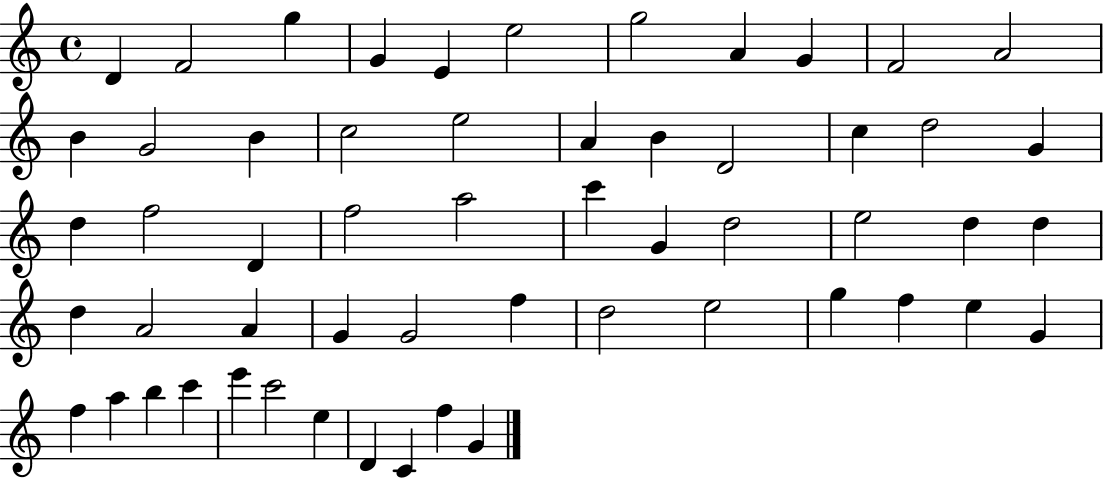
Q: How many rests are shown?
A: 0